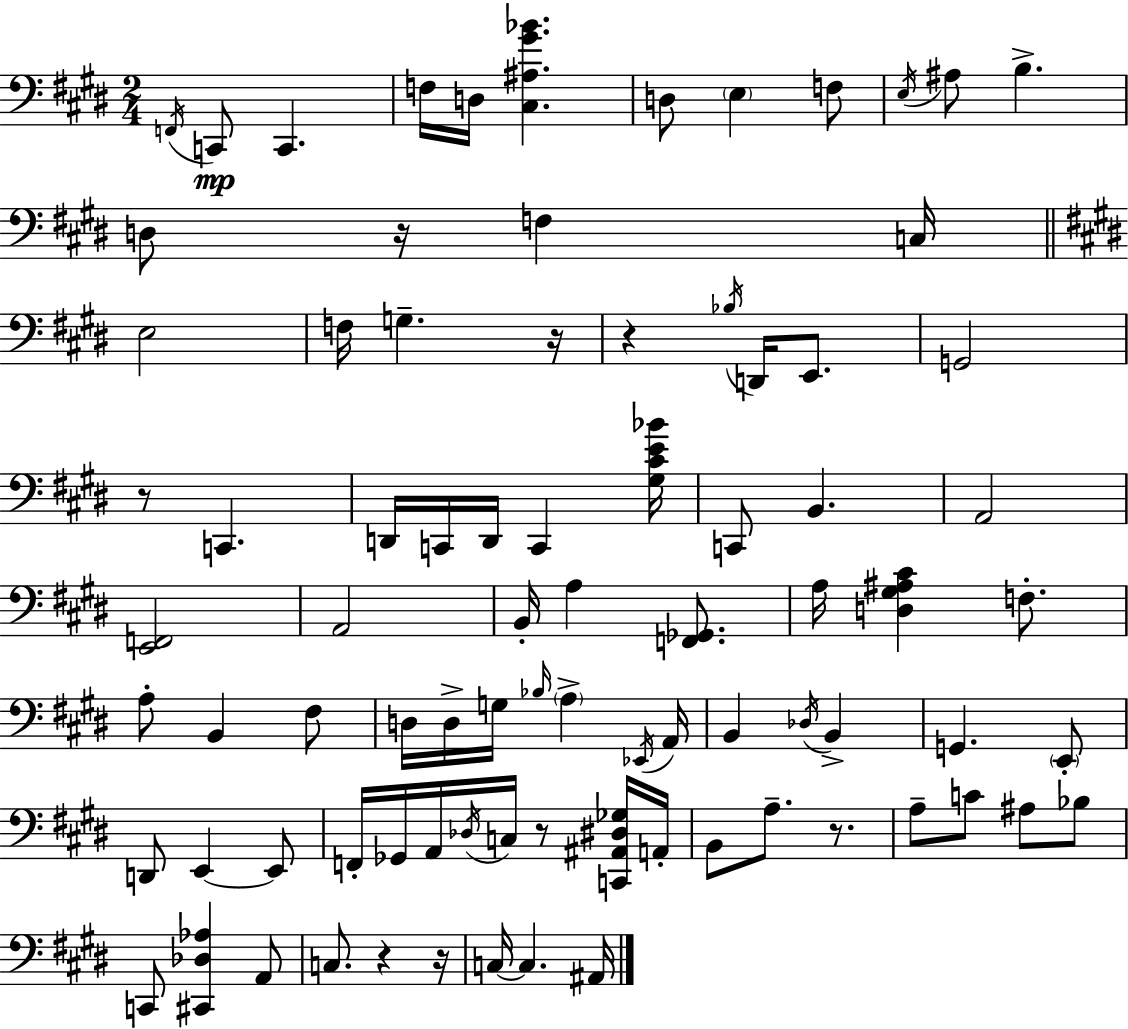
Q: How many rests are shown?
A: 8